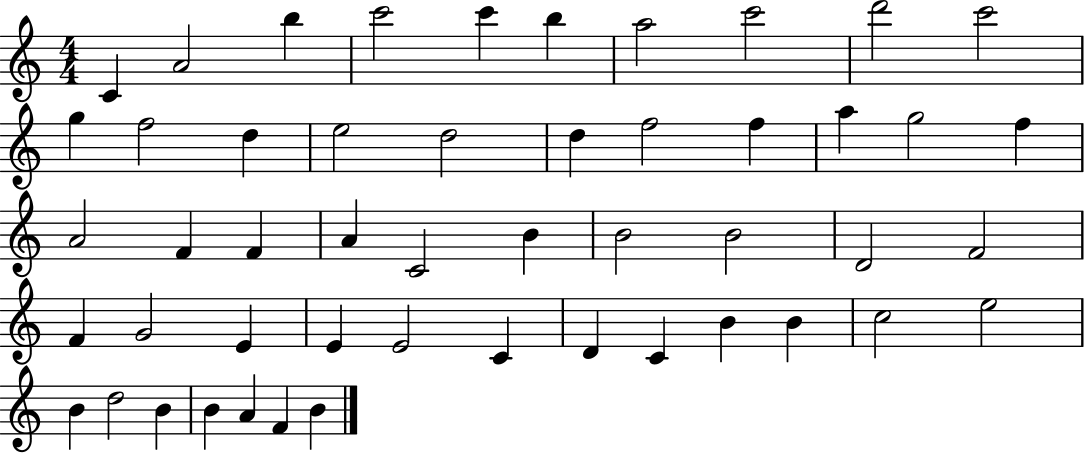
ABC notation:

X:1
T:
M:4/4
L:1/8
K:C
C2 A4 b2 | c'4 c'2 b2 | a4 c'4 | d'4 c'4 |
g2 f4 d2 | e4 d4 | d2 f4 f2 | a2 g4 f2 |
A4 F2 F2 | A2 C4 B2 | B4 B4 | D4 F4 |
F2 G4 E2 | E2 E4 C2 | D2 C2 B2 B2 | c4 e4 |
B2 d4 B2 | B2 A2 F2 B2 |]